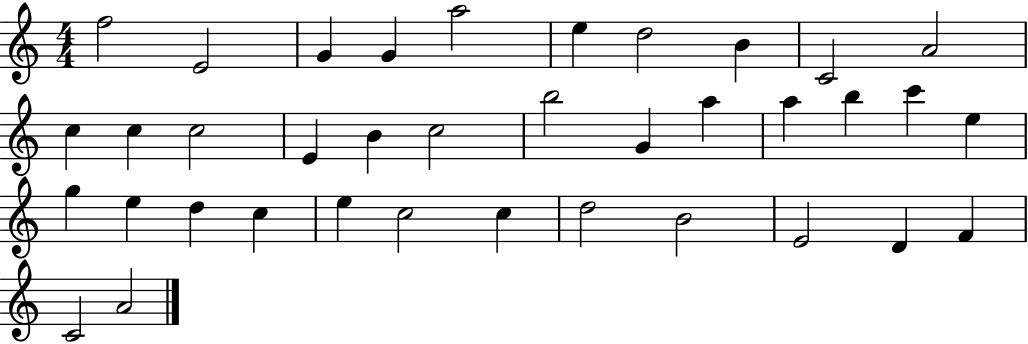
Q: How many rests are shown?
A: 0